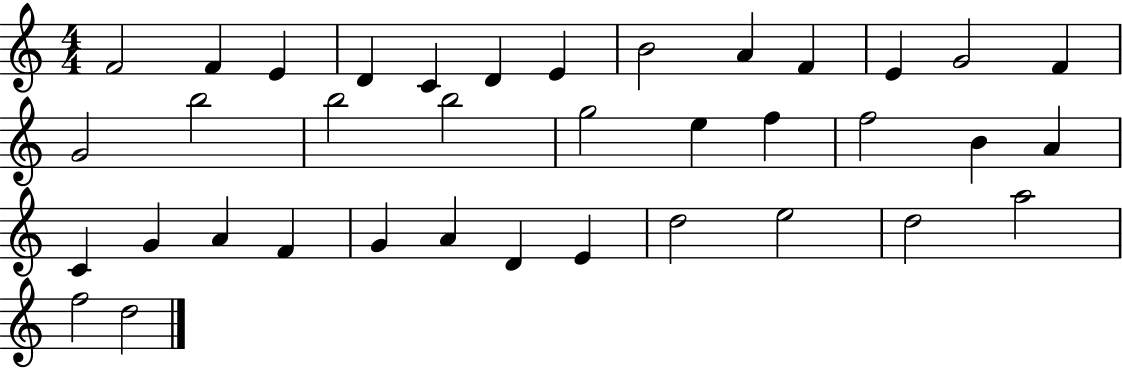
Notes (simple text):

F4/h F4/q E4/q D4/q C4/q D4/q E4/q B4/h A4/q F4/q E4/q G4/h F4/q G4/h B5/h B5/h B5/h G5/h E5/q F5/q F5/h B4/q A4/q C4/q G4/q A4/q F4/q G4/q A4/q D4/q E4/q D5/h E5/h D5/h A5/h F5/h D5/h